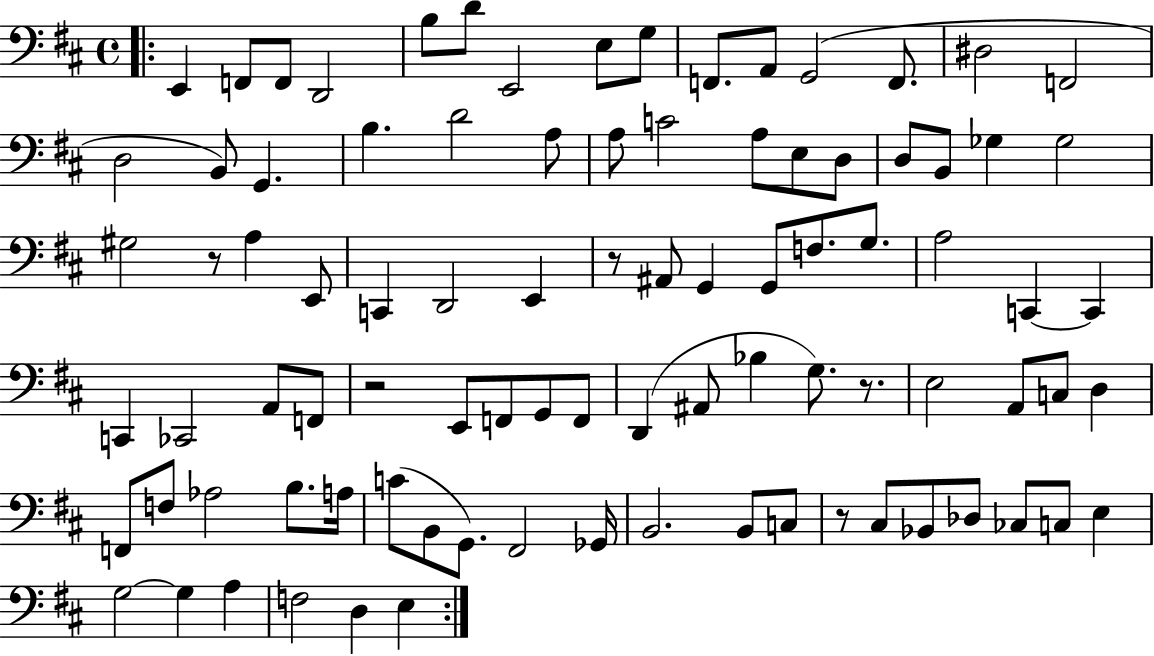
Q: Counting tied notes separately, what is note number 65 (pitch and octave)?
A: A3